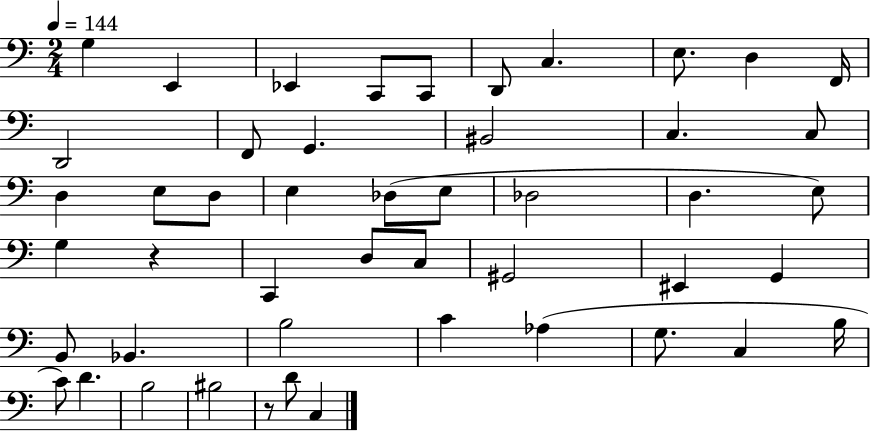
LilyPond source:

{
  \clef bass
  \numericTimeSignature
  \time 2/4
  \key c \major
  \tempo 4 = 144
  g4 e,4 | ees,4 c,8 c,8 | d,8 c4. | e8. d4 f,16 | \break d,2 | f,8 g,4. | bis,2 | c4. c8 | \break d4 e8 d8 | e4 des8( e8 | des2 | d4. e8) | \break g4 r4 | c,4 d8 c8 | gis,2 | eis,4 g,4 | \break b,8 bes,4. | b2 | c'4 aes4( | g8. c4 b16 | \break c'8) d'4. | b2 | bis2 | r8 d'8 c4 | \break \bar "|."
}